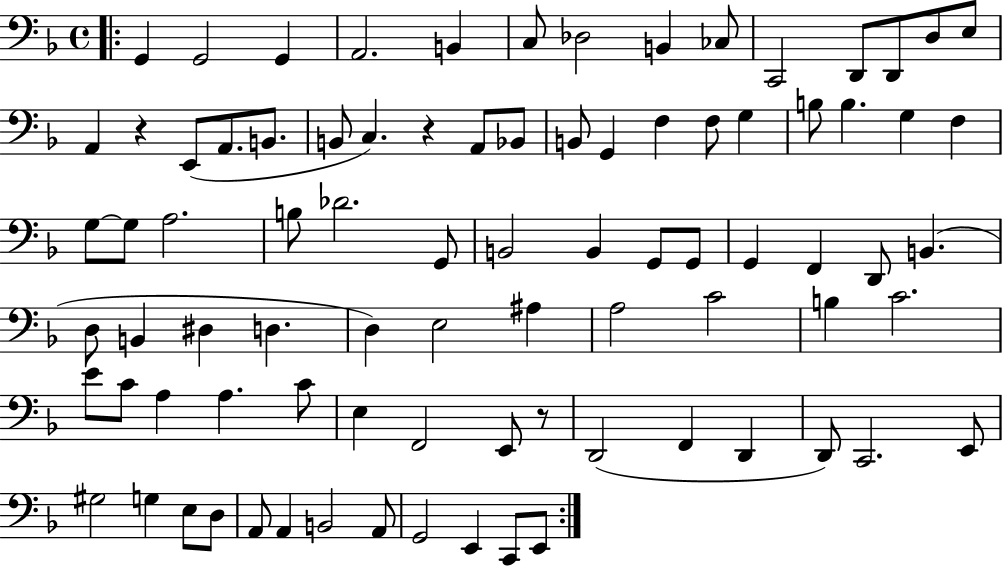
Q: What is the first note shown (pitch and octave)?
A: G2